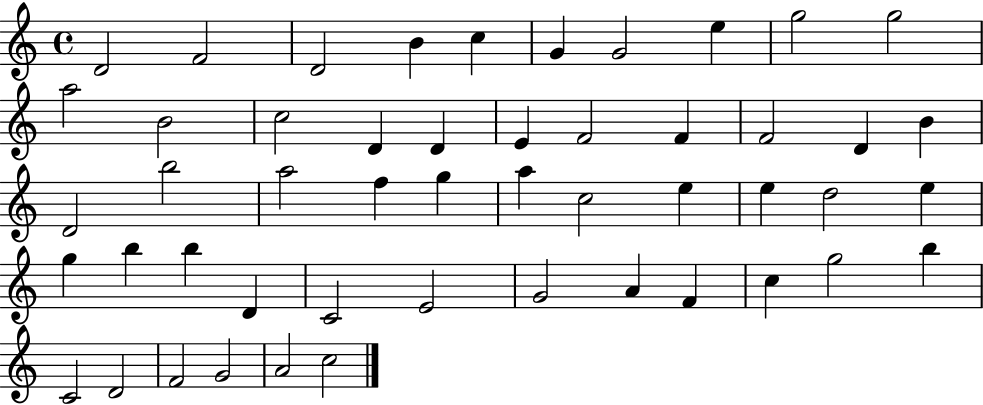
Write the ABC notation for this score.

X:1
T:
M:C
L:1/8
K:C
D4 F4 | D4 B2 c2 | G2 G4 e2 | g4 g4 |
a4 B4 | c4 D2 D2 | E2 F4 F2 | F4 D2 B2 |
D4 b4 | a4 f2 g2 | a2 c4 e2 | e2 d4 e2 |
g2 b2 b2 D2 | C4 E4 | G4 A2 F2 | c2 g4 b2 |
C4 D4 | F4 G4 | A4 c4 |]